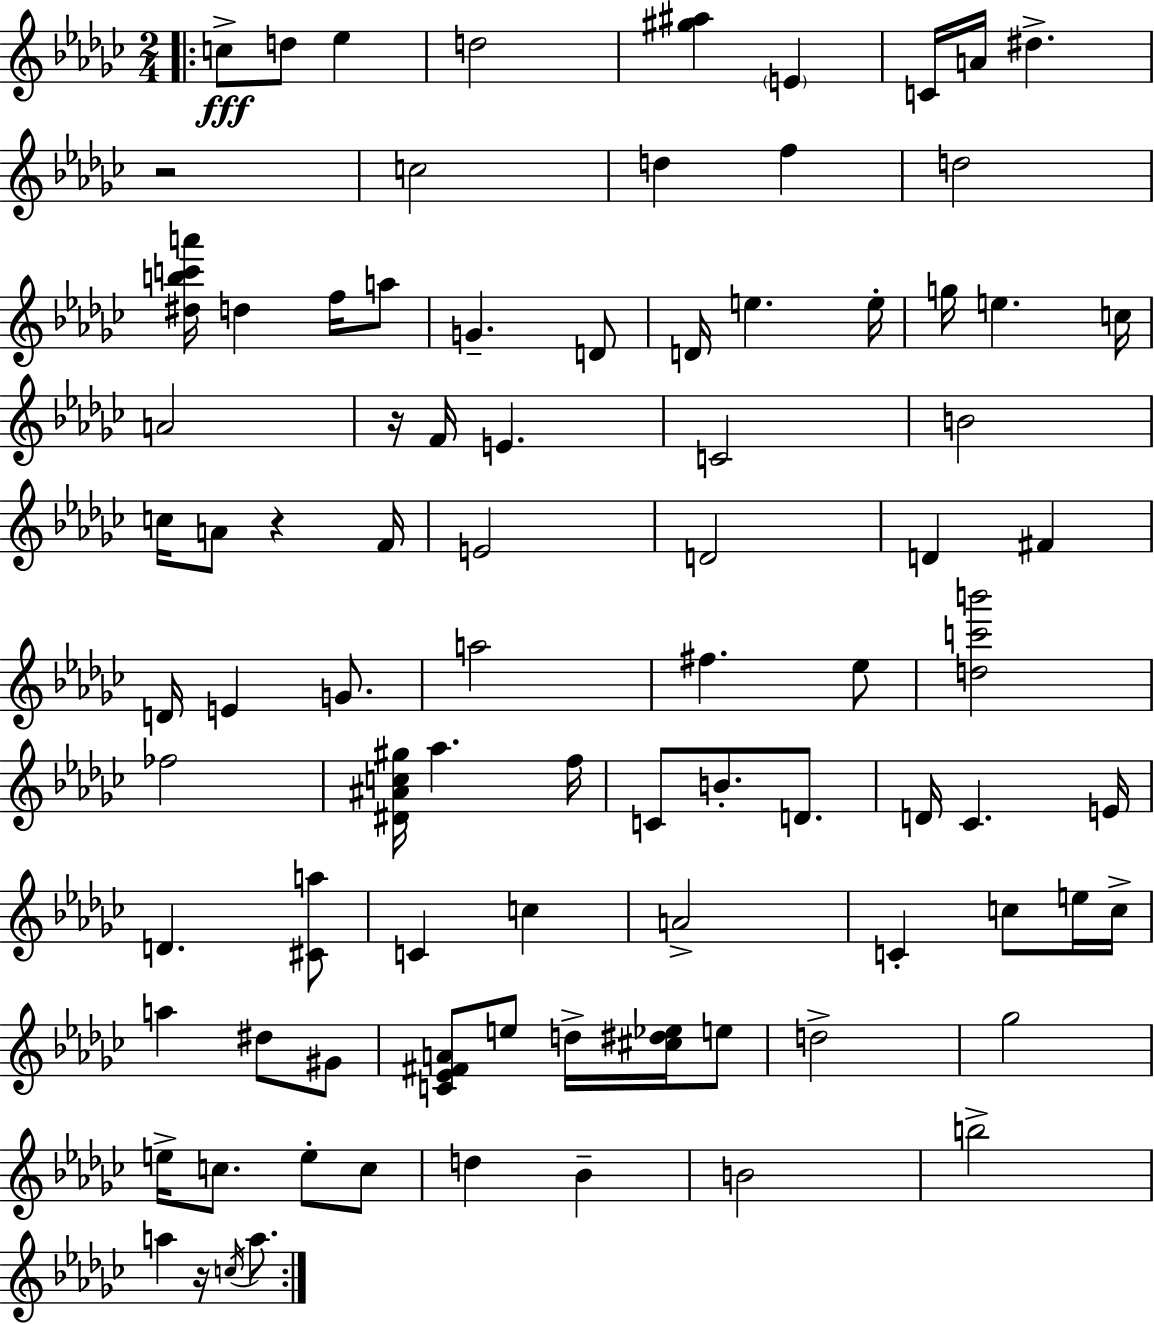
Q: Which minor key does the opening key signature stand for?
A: Eb minor